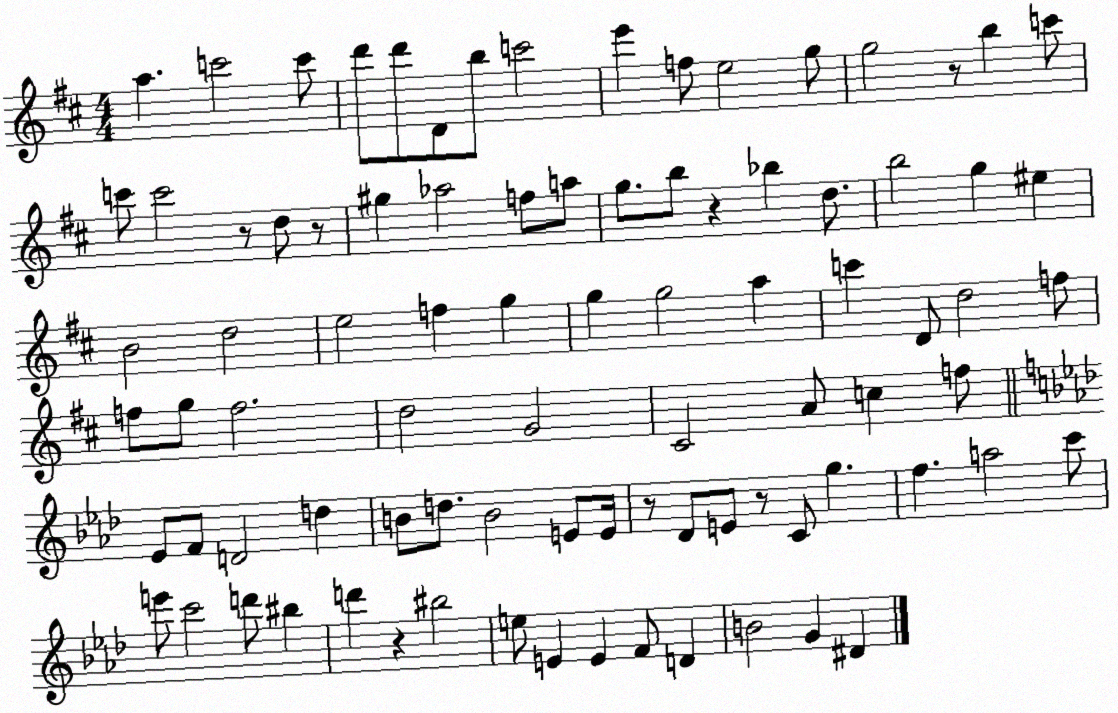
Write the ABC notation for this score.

X:1
T:
M:4/4
L:1/8
K:D
a3 =c'4 =c' | d' d' D b =c'4 | e'2 =f e4 g | g4 z b2 =c' |
=c' =c'4 z d z | ^g2 _a4 =f =a | g3/2 b z2 _b2 d3/2 | b4 g2 ^e2 |
B4 d4 | e4 =f2 g2 | g2 g4 a2 | =c'2 D d4 =f |
=f g =f6 | d4 G4 | C4 A =c2 =f ||
K:Fm
E F =D4 =d2 | =B =d3/2 =B4 =E =E/2 | z D =E z C g3 | f3 =a4 c' |
=e' c'4 =d' ^b2 | =d'2 z2 ^b4 | =e =E2 =E2 F =D2 | =B4 G2 ^D2 |]